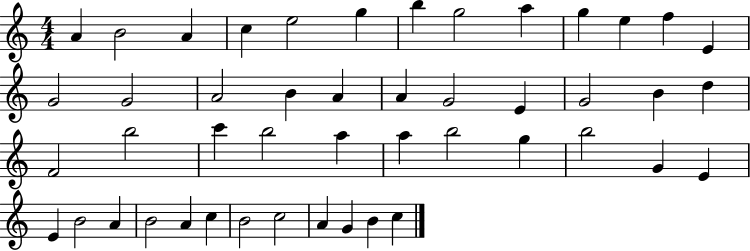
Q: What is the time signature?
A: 4/4